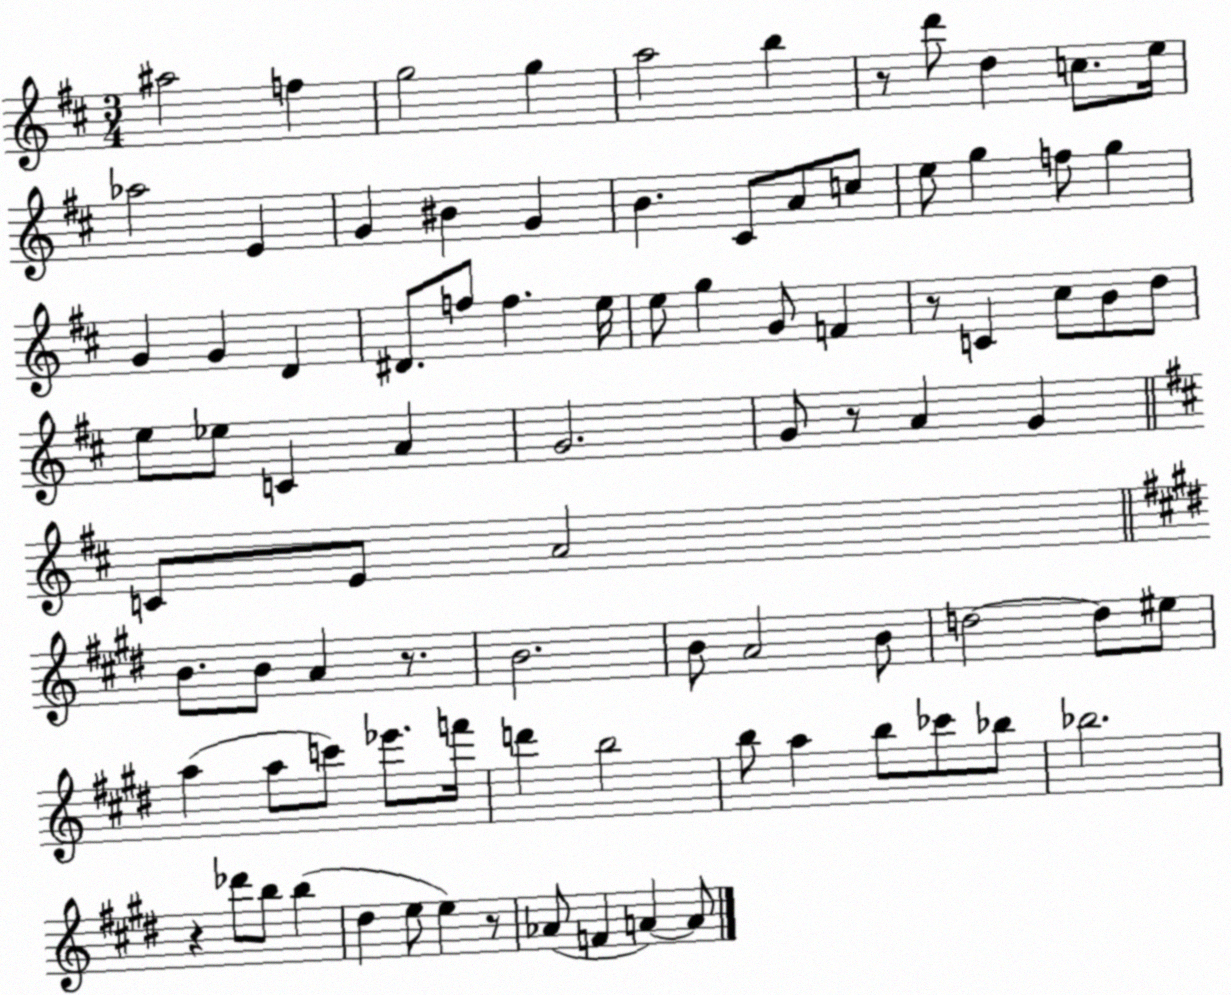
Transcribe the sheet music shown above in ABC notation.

X:1
T:
M:3/4
L:1/8
K:D
^a4 =f2 | g4 g2 | a4 b2 | z d' d2 =c3/2 e/2 |
_a4 E2 | G2 ^B2 G2 | B3 C A =c | e g2 =f g2 |
G2 G2 D2 | ^D3/2 =f =f3 e/2 | e g2 G =F2 | z =C2 ^c B d |
e _e =C2 A2 | G6 | G z A2 G2 ||
K:Bm
=C E A4 ||
K:E
B3/2 B A2 z3/2 | B6 | B A4 B | =d4- =d ^e |
(a2 a =c') _e'3/2 =f'/2 | =d'2 b4 | b a2 b _c' _b | _b6 |
z2 _d' b (b2 | d2 e e2) z | (_A =F2 =A2-) =A |]